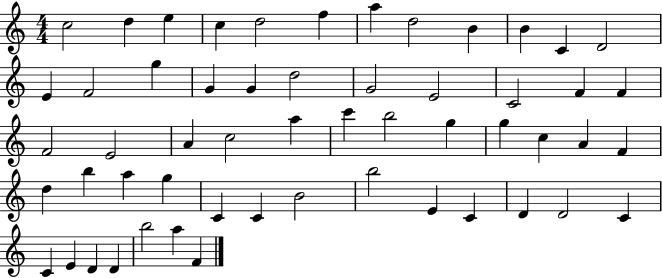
{
  \clef treble
  \numericTimeSignature
  \time 4/4
  \key c \major
  c''2 d''4 e''4 | c''4 d''2 f''4 | a''4 d''2 b'4 | b'4 c'4 d'2 | \break e'4 f'2 g''4 | g'4 g'4 d''2 | g'2 e'2 | c'2 f'4 f'4 | \break f'2 e'2 | a'4 c''2 a''4 | c'''4 b''2 g''4 | g''4 c''4 a'4 f'4 | \break d''4 b''4 a''4 g''4 | c'4 c'4 b'2 | b''2 e'4 c'4 | d'4 d'2 c'4 | \break c'4 e'4 d'4 d'4 | b''2 a''4 f'4 | \bar "|."
}